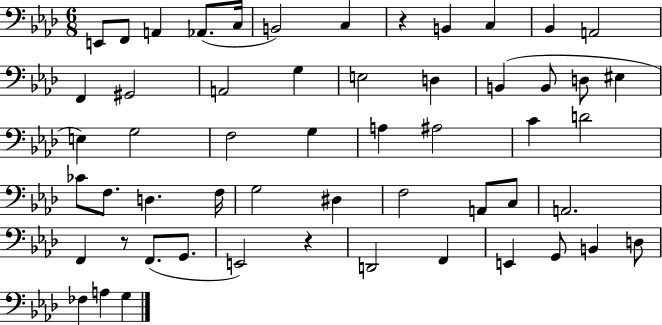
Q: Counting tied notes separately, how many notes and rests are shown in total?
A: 55